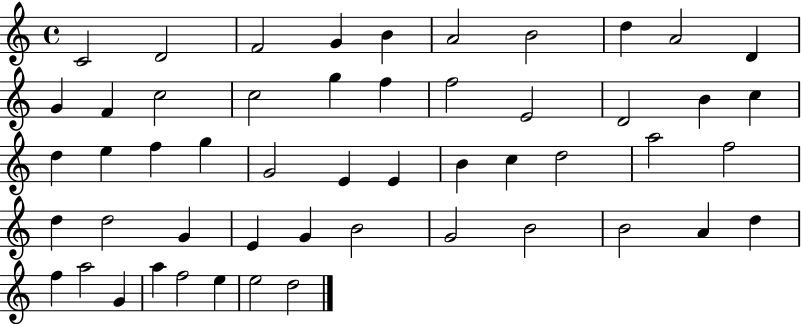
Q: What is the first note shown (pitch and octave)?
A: C4